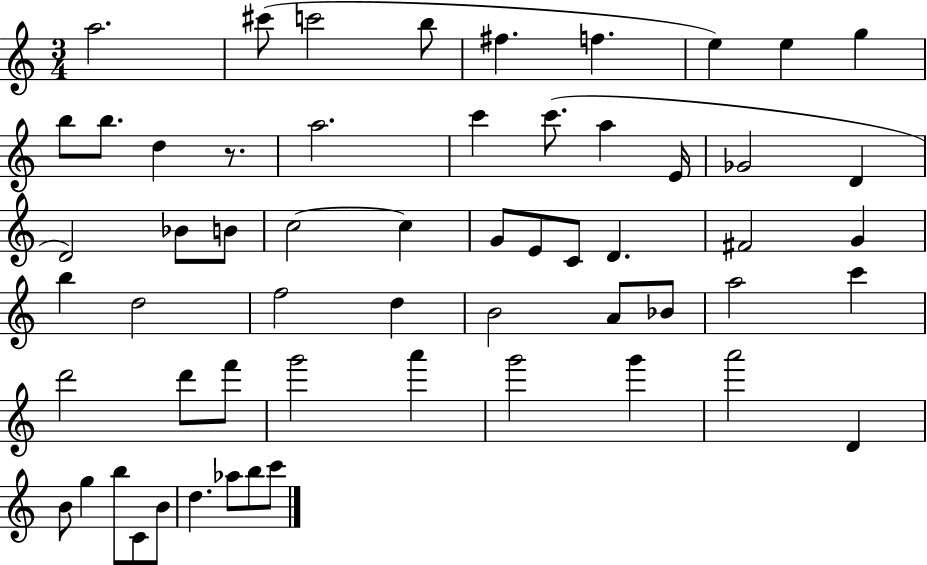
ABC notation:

X:1
T:
M:3/4
L:1/8
K:C
a6 | (^c' =c'4 b | ^f3 =f3 | e2) e2 g2 |
b b3/2 d2 z3/2 | a6 | c'2 (c'3/2 a2 E/2 | _G4 D2 |
D4) _B =B | c4- c2 | G E C D3 | ^F4 G2 |
b2 d4 | f4 d2 | B4 A _B | a4 c'2 |
d'4 d' f' | g'4 a'2 | g'4 g'2 | a'4 D2 |
B g2 b C B | d3 _a b c' |]